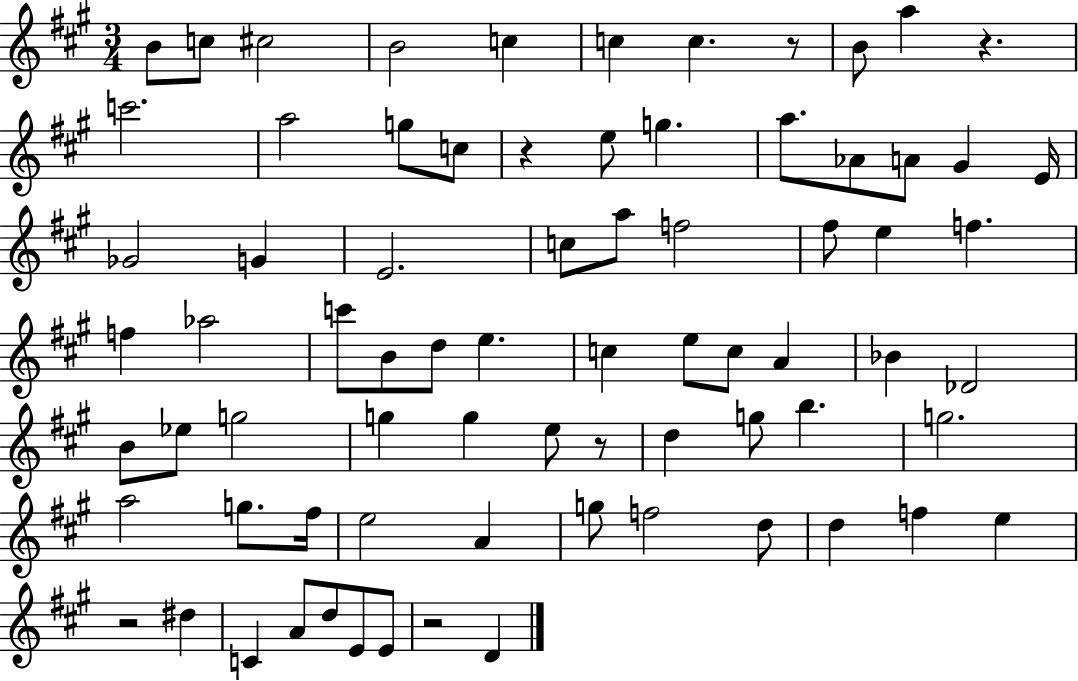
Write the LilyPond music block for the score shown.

{
  \clef treble
  \numericTimeSignature
  \time 3/4
  \key a \major
  b'8 c''8 cis''2 | b'2 c''4 | c''4 c''4. r8 | b'8 a''4 r4. | \break c'''2. | a''2 g''8 c''8 | r4 e''8 g''4. | a''8. aes'8 a'8 gis'4 e'16 | \break ges'2 g'4 | e'2. | c''8 a''8 f''2 | fis''8 e''4 f''4. | \break f''4 aes''2 | c'''8 b'8 d''8 e''4. | c''4 e''8 c''8 a'4 | bes'4 des'2 | \break b'8 ees''8 g''2 | g''4 g''4 e''8 r8 | d''4 g''8 b''4. | g''2. | \break a''2 g''8. fis''16 | e''2 a'4 | g''8 f''2 d''8 | d''4 f''4 e''4 | \break r2 dis''4 | c'4 a'8 d''8 e'8 e'8 | r2 d'4 | \bar "|."
}